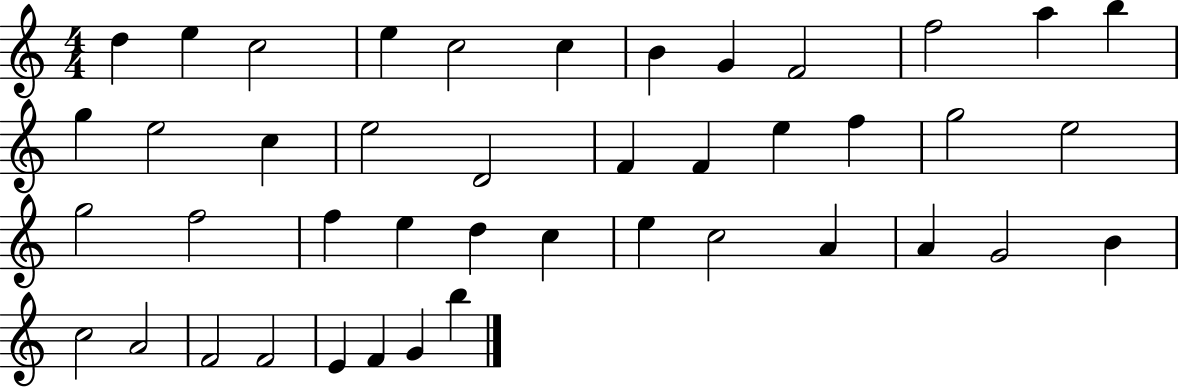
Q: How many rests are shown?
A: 0